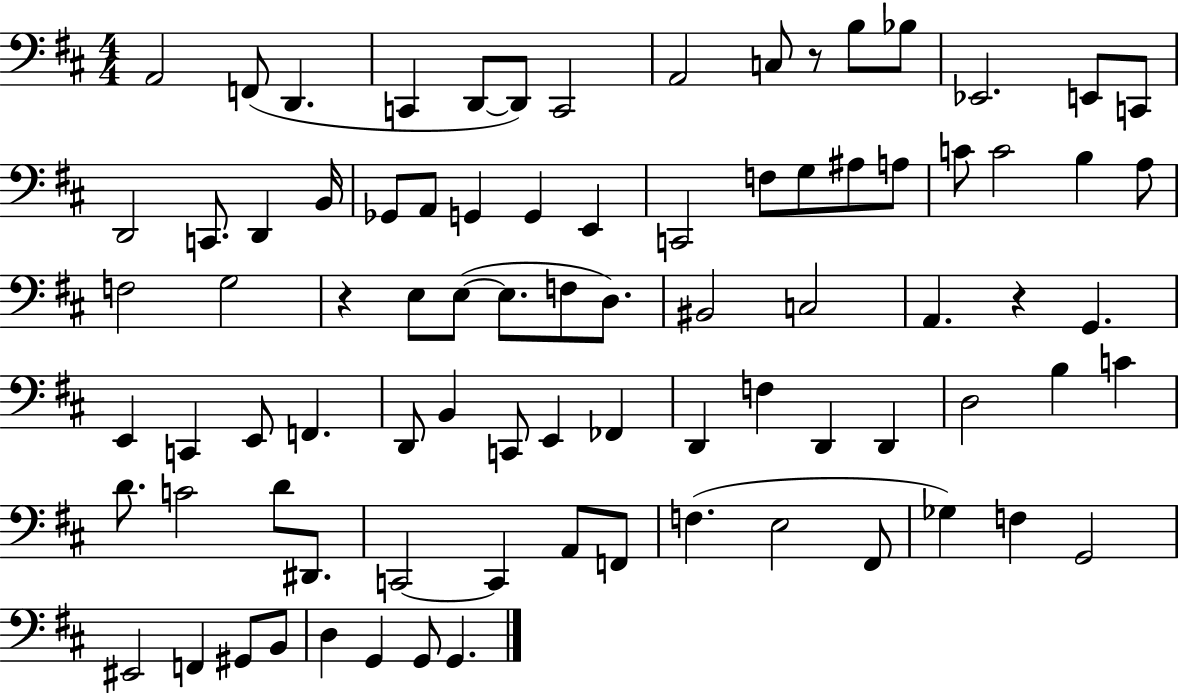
{
  \clef bass
  \numericTimeSignature
  \time 4/4
  \key d \major
  a,2 f,8( d,4. | c,4 d,8~ d,8) c,2 | a,2 c8 r8 b8 bes8 | ees,2. e,8 c,8 | \break d,2 c,8. d,4 b,16 | ges,8 a,8 g,4 g,4 e,4 | c,2 f8 g8 ais8 a8 | c'8 c'2 b4 a8 | \break f2 g2 | r4 e8 e8~( e8. f8 d8.) | bis,2 c2 | a,4. r4 g,4. | \break e,4 c,4 e,8 f,4. | d,8 b,4 c,8 e,4 fes,4 | d,4 f4 d,4 d,4 | d2 b4 c'4 | \break d'8. c'2 d'8 dis,8. | c,2~ c,4 a,8 f,8 | f4.( e2 fis,8 | ges4) f4 g,2 | \break eis,2 f,4 gis,8 b,8 | d4 g,4 g,8 g,4. | \bar "|."
}